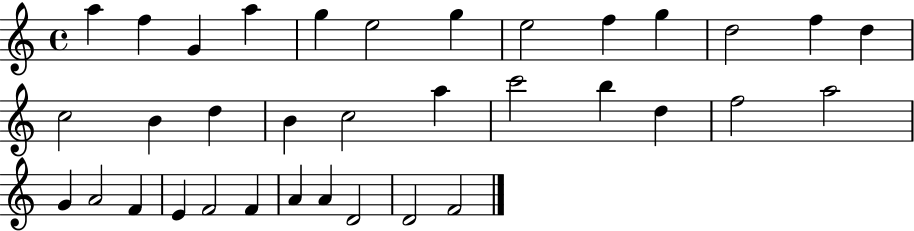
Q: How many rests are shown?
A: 0